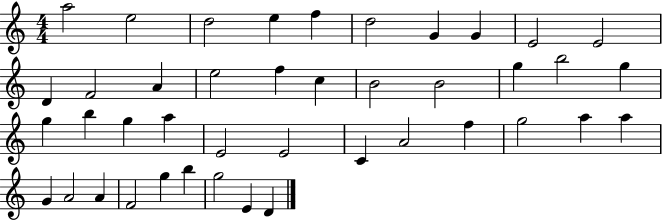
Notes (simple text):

A5/h E5/h D5/h E5/q F5/q D5/h G4/q G4/q E4/h E4/h D4/q F4/h A4/q E5/h F5/q C5/q B4/h B4/h G5/q B5/h G5/q G5/q B5/q G5/q A5/q E4/h E4/h C4/q A4/h F5/q G5/h A5/q A5/q G4/q A4/h A4/q F4/h G5/q B5/q G5/h E4/q D4/q